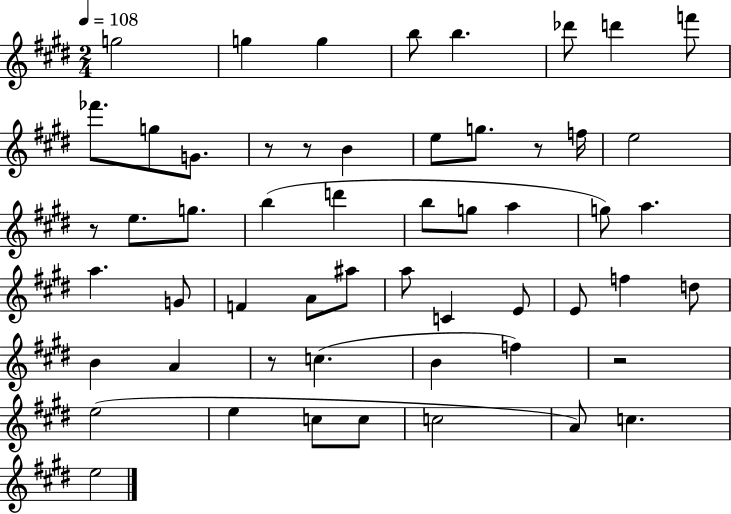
{
  \clef treble
  \numericTimeSignature
  \time 2/4
  \key e \major
  \tempo 4 = 108
  g''2 | g''4 g''4 | b''8 b''4. | des'''8 d'''4 f'''8 | \break fes'''8. g''8 g'8. | r8 r8 b'4 | e''8 g''8. r8 f''16 | e''2 | \break r8 e''8. g''8. | b''4( d'''4 | b''8 g''8 a''4 | g''8) a''4. | \break a''4. g'8 | f'4 a'8 ais''8 | a''8 c'4 e'8 | e'8 f''4 d''8 | \break b'4 a'4 | r8 c''4.( | b'4 f''4) | r2 | \break e''2( | e''4 c''8 c''8 | c''2 | a'8) c''4. | \break e''2 | \bar "|."
}